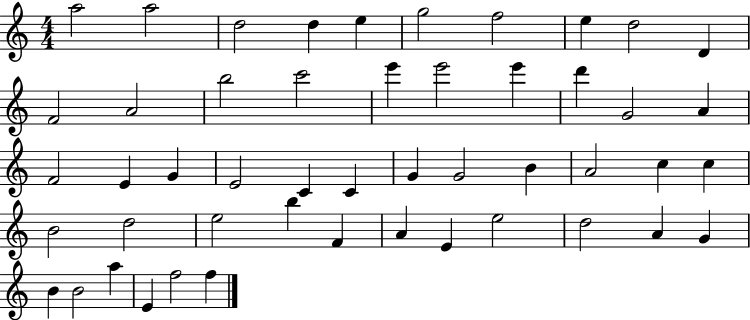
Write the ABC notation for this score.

X:1
T:
M:4/4
L:1/8
K:C
a4 a4 | d4 d2 e2 | g4 f4 | e2 d4 D2 |
F4 A4 | b4 c'4 | e'2 e'4 e'2 | d'2 G4 A2 |
F4 E2 G2 | E4 C2 C2 | G2 G4 B2 | A4 c2 c2 |
B4 d4 | e4 b2 F2 | A2 E2 e4 | d4 A2 G2 |
B2 B4 a2 | E2 f4 f2 |]